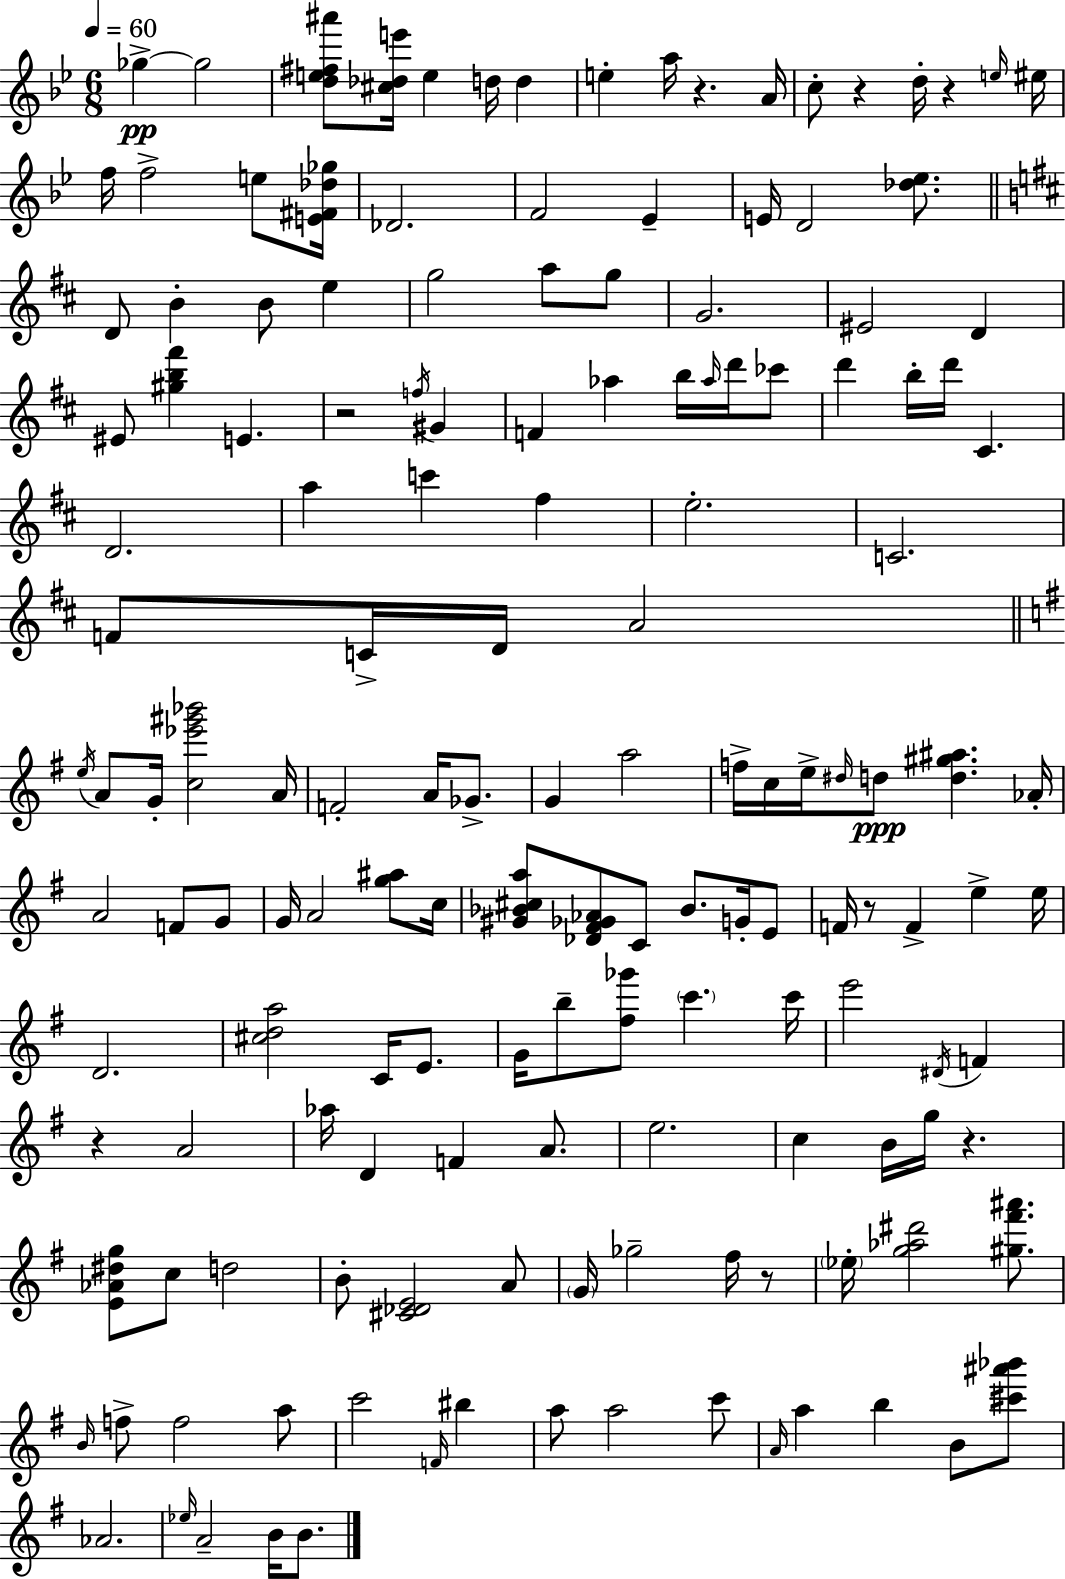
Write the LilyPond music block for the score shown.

{
  \clef treble
  \numericTimeSignature
  \time 6/8
  \key g \minor
  \tempo 4 = 60
  ges''4->~\pp ges''2 | <d'' e'' fis'' ais'''>8 <cis'' des'' e'''>16 e''4 d''16 d''4 | e''4-. a''16 r4. a'16 | c''8-. r4 d''16-. r4 \grace { e''16 } eis''16 | \break f''16 f''2-> e''8 <e' fis' des'' ges''>16 | des'2. | f'2 ees'4-- | e'16 d'2 <des'' ees''>8. | \break \bar "||" \break \key b \minor d'8 b'4-. b'8 e''4 | g''2 a''8 g''8 | g'2. | eis'2 d'4 | \break eis'8 <gis'' b'' fis'''>4 e'4. | r2 \acciaccatura { f''16 } gis'4 | f'4 aes''4 b''16 \grace { aes''16 } d'''16 ces'''8 | d'''4 b''16-. d'''16 cis'4. | \break d'2. | a''4 c'''4 fis''4 | e''2.-. | c'2. | \break f'8 c'16-> d'16 a'2 | \bar "||" \break \key e \minor \acciaccatura { e''16 } a'8 g'16-. <c'' ees''' gis''' bes'''>2 a'16 | f'2-. a'16 ges'8.-> | g'4 a''2 | f''16-> c''16 e''16-> \grace { dis''16 } d''8\ppp <d'' gis'' ais''>4. aes'16-. | \break a'2 f'8 g'8 | g'16 a'2 <g'' ais''>8 c''16 | <gis' bes' cis'' a''>8 <des' fis' ges' aes'>8 c'8 bes'8. g'16-. e'8 | f'16 r8 f'4-> e''4-> e''16 | \break d'2. | <cis'' d'' a''>2 c'16 e'8. | g'16 b''8-- <fis'' ges'''>8 \parenthesize c'''4. c'''16 | e'''2 \acciaccatura { dis'16 } f'4 | \break r4 a'2 | aes''16 d'4 f'4 a'8. | e''2. | c''4 b'16 g''16 r4. | \break <e' aes' dis'' g''>8 c''8 d''2 | b'8-. <cis' des' e'>2 a'8 | \parenthesize g'16 ges''2-- fis''16 r8 | \parenthesize ees''16-. <g'' aes'' dis'''>2 <gis'' fis''' ais'''>8. | \break \grace { b'16 } f''8-> f''2 a''8 | c'''2 \grace { f'16 } bis''4 | a''8 a''2 c'''8 | \grace { a'16 } a''4 b''4 b'8 <cis''' ais''' bes'''>8 | \break aes'2. | \grace { ees''16 } a'2-- b'16 b'8. | \bar "|."
}